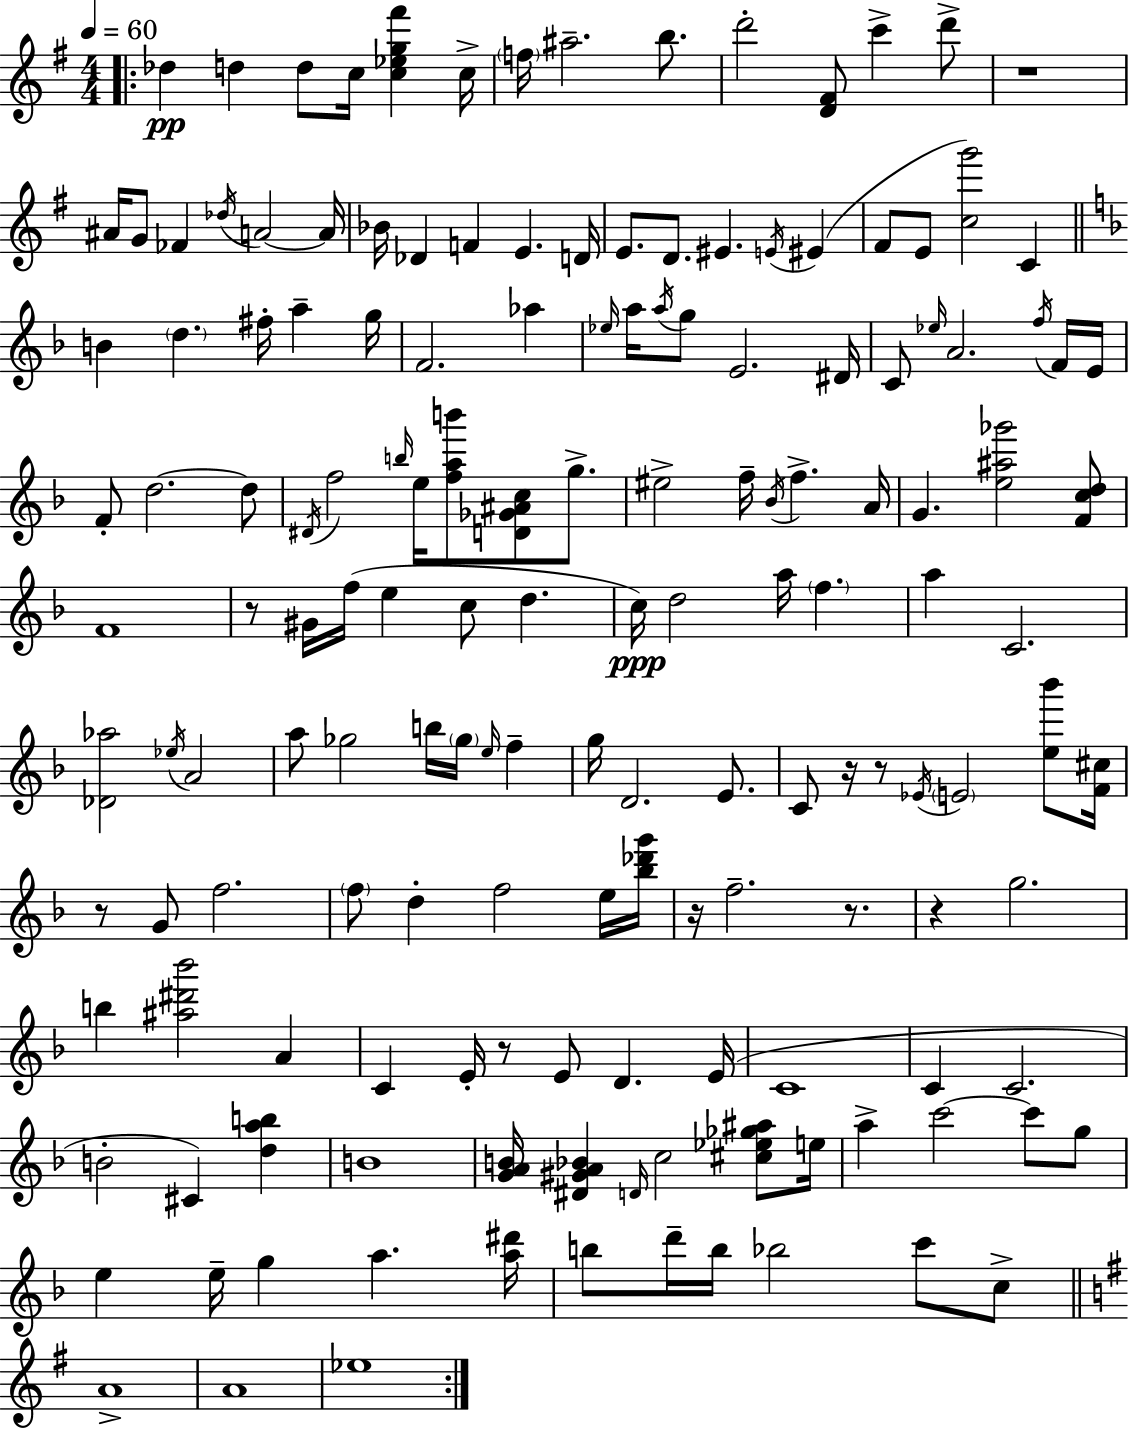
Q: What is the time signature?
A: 4/4